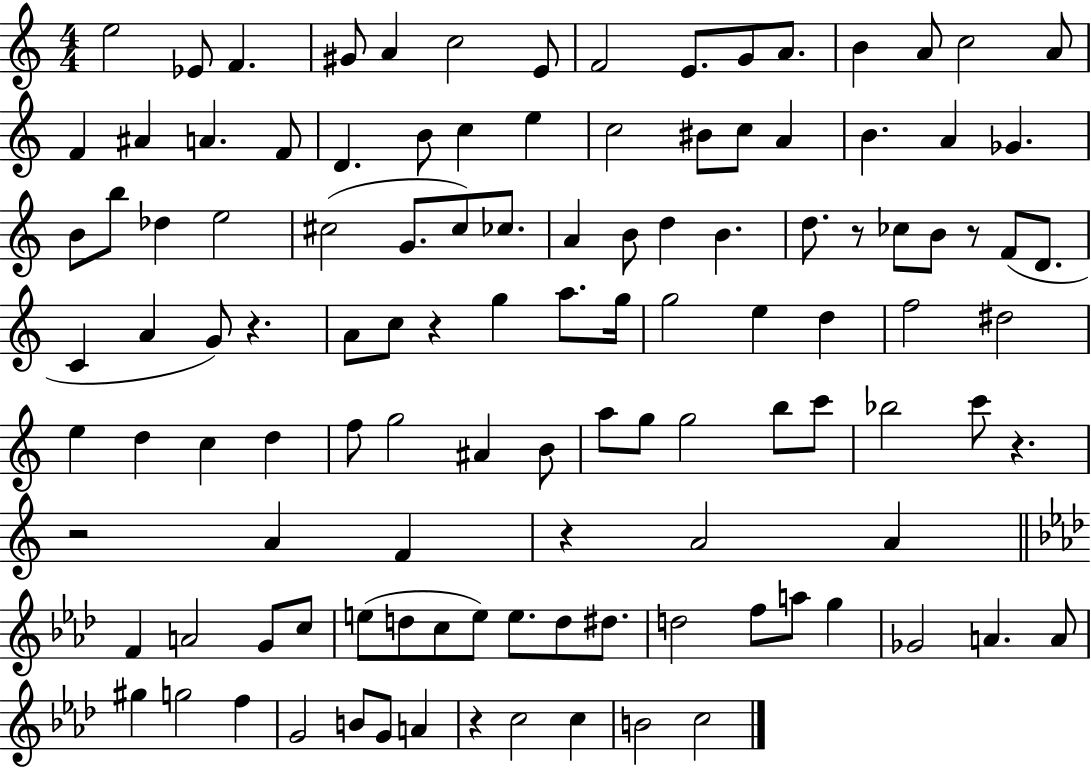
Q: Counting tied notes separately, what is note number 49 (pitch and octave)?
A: A4